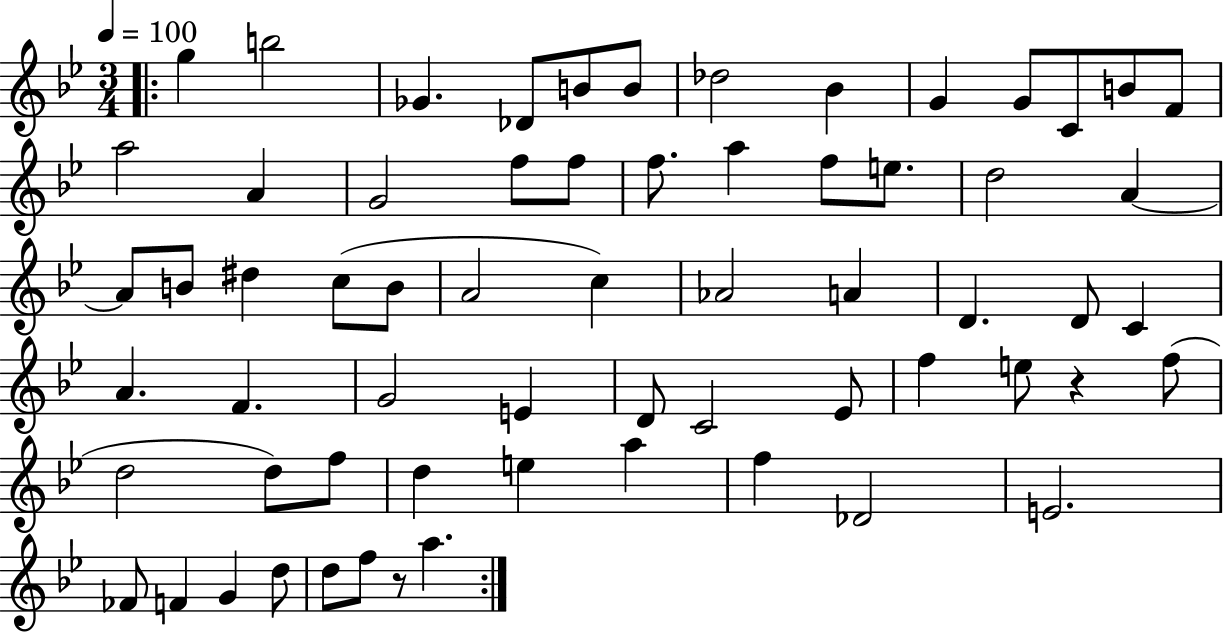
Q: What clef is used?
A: treble